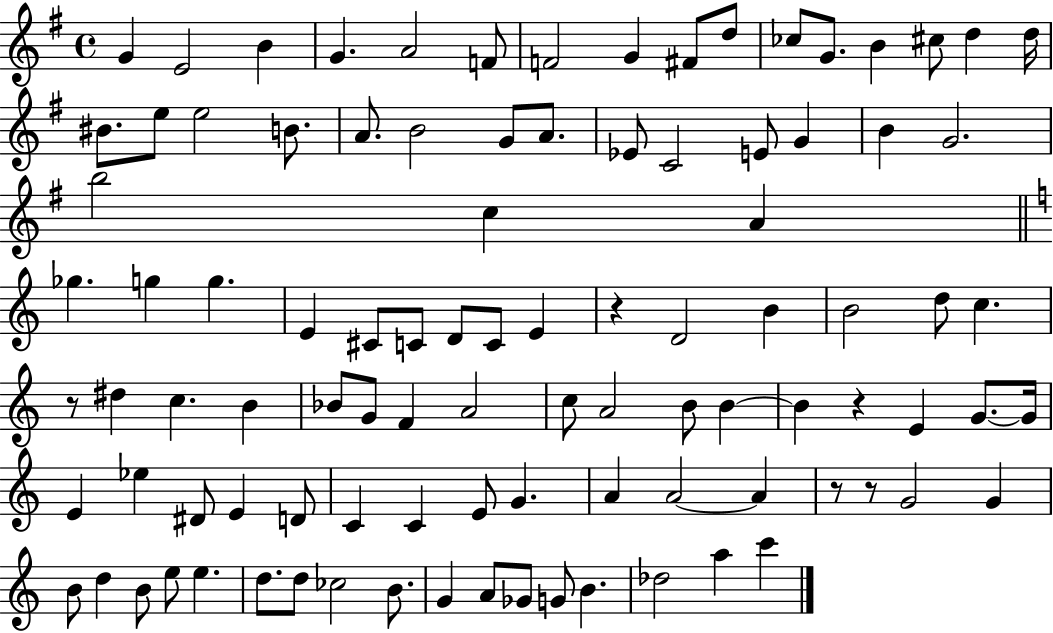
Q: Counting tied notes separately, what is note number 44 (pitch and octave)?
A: B4